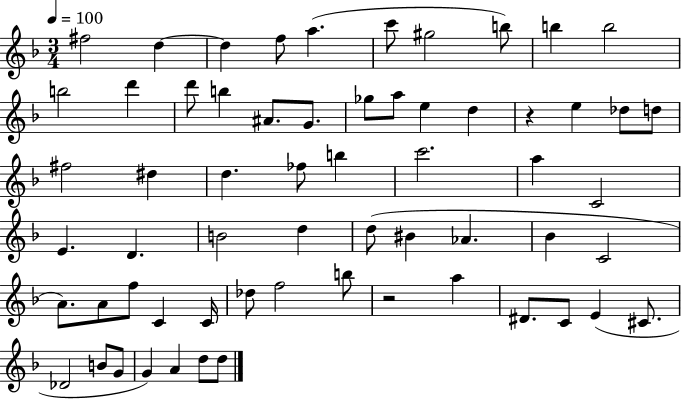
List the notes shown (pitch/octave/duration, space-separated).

F#5/h D5/q D5/q F5/e A5/q. C6/e G#5/h B5/e B5/q B5/h B5/h D6/q D6/e B5/q A#4/e. G4/e. Gb5/e A5/e E5/q D5/q R/q E5/q Db5/e D5/e F#5/h D#5/q D5/q. Fb5/e B5/q C6/h. A5/q C4/h E4/q. D4/q. B4/h D5/q D5/e B#4/q Ab4/q. Bb4/q C4/h A4/e. A4/e F5/e C4/q C4/s Db5/e F5/h B5/e R/h A5/q D#4/e. C4/e E4/q C#4/e. Db4/h B4/e G4/e G4/q A4/q D5/e D5/e